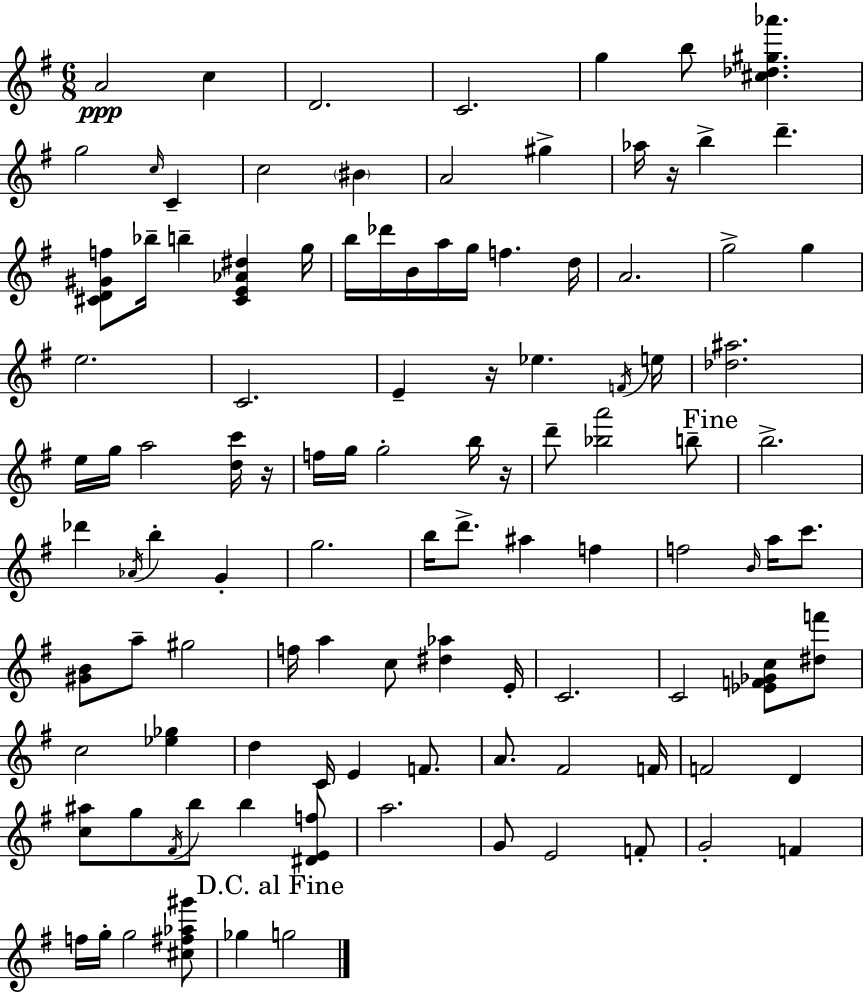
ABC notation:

X:1
T:
M:6/8
L:1/8
K:G
!ppp!A4 c2 | D6 | C6 | g2 b [^c_d^g_a']3 |
g4 {c/2} !tenuto!C2 | c4 ^B2 | A4 !accent!^g2 | _a/2 z/2 !accent!b2 !tenuto!d'3 |
[^CD^G=f] !tenuto!_b/2 !tenuto!=b2 [^CE_A^d]2 =g/2 | b/2 _d'/2 B/2 a/2 g/2 =f3 =d/2 | A6 | !accent!g4 g2 |
e6 | C6 | !tenuto!E2 z/2 _e3 {/=F/2} =e/2 | [_d^a]6 |
e/2 g/2 a4 [dc']/2 z/2 | =f/2 g/2 .g4 b/2 z/2 | !tenuto!d' [_ba']4 !tenuto!=b "^Fine"| !accent!b6 |
_d'2 {/_A/2} .b2 .G2 | g6 | b/2 !accent!d'3/2 ^a2 =f2 | =f4 {B/2} a/2 c'3/2 |
[^GB] !tenuto!a ^g4 | =f/2 a2 c [^d_a]2 .E/2 | C6 | C4 [_E=F_Gc] [^d=f'] |
c4 [_e_g]2 | d2 C/2 E2 =F3/2 | A3/2 F4 =F/2 | =F4 D2 |
[c^a] g {/F/2} b b2 [^DE=f] | a6 | G E4 .=F | .G4 =F2 |
=f/2 .g/2 g4 [^c^f_a^g'] | _g2 =g4 "^D.C. al Fine"|]